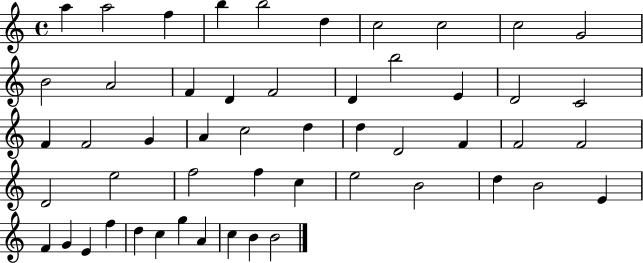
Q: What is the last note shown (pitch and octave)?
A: B4